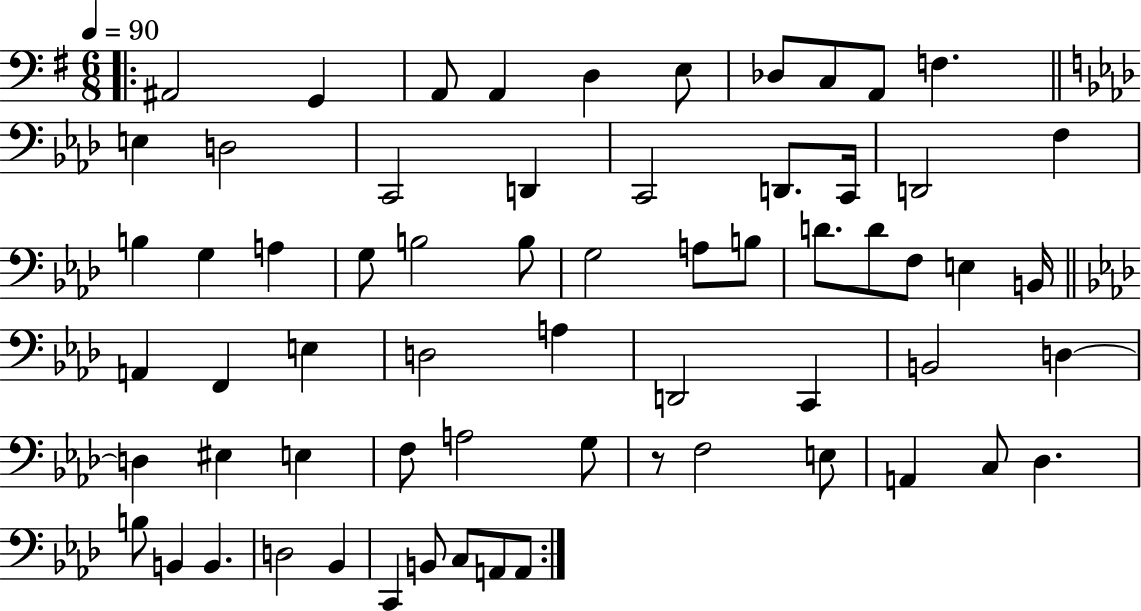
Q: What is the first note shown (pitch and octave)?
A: A#2